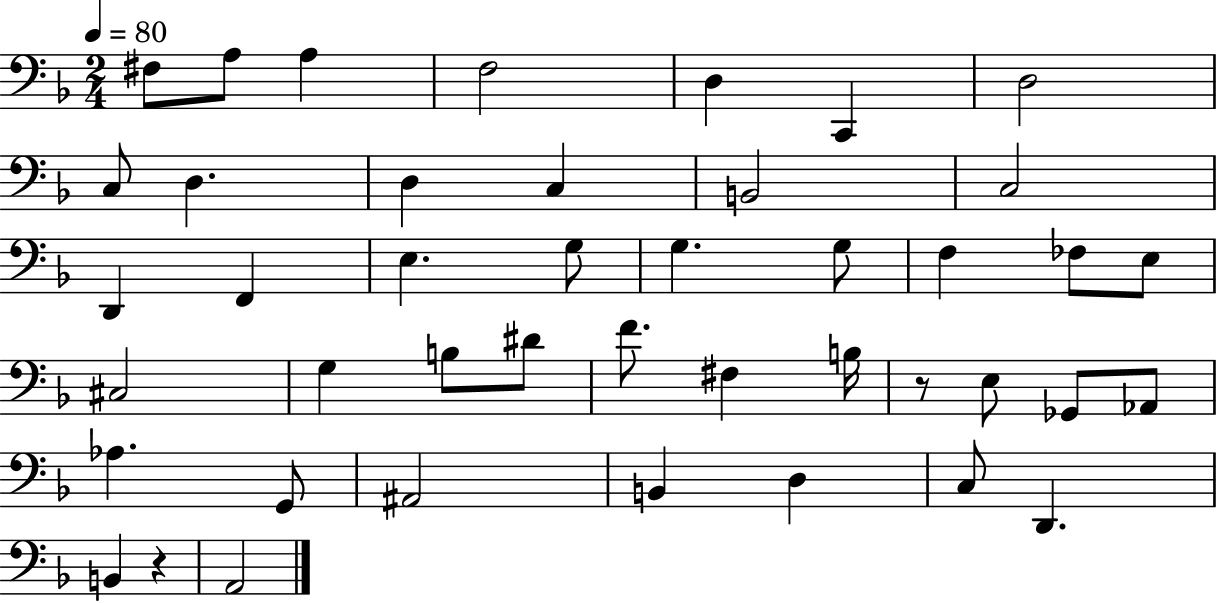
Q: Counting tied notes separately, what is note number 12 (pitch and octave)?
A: B2